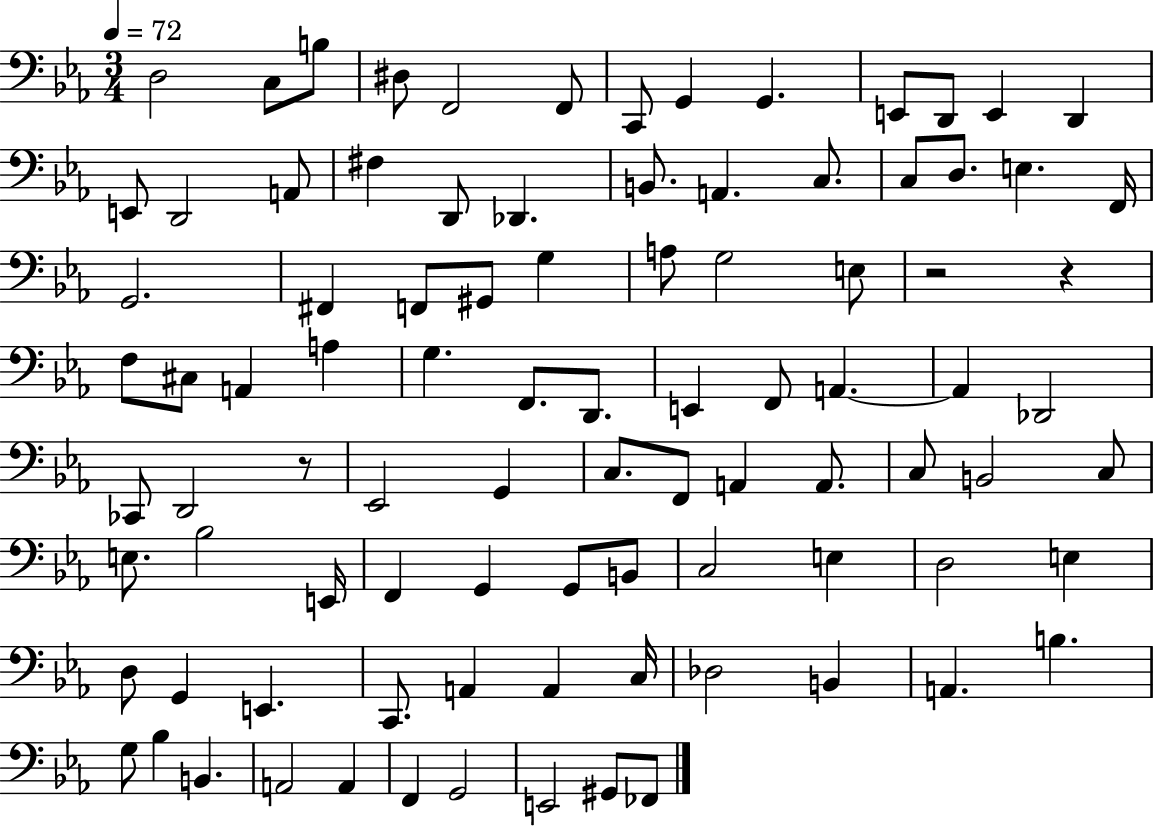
D3/h C3/e B3/e D#3/e F2/h F2/e C2/e G2/q G2/q. E2/e D2/e E2/q D2/q E2/e D2/h A2/e F#3/q D2/e Db2/q. B2/e. A2/q. C3/e. C3/e D3/e. E3/q. F2/s G2/h. F#2/q F2/e G#2/e G3/q A3/e G3/h E3/e R/h R/q F3/e C#3/e A2/q A3/q G3/q. F2/e. D2/e. E2/q F2/e A2/q. A2/q Db2/h Cb2/e D2/h R/e Eb2/h G2/q C3/e. F2/e A2/q A2/e. C3/e B2/h C3/e E3/e. Bb3/h E2/s F2/q G2/q G2/e B2/e C3/h E3/q D3/h E3/q D3/e G2/q E2/q. C2/e. A2/q A2/q C3/s Db3/h B2/q A2/q. B3/q. G3/e Bb3/q B2/q. A2/h A2/q F2/q G2/h E2/h G#2/e Fb2/e